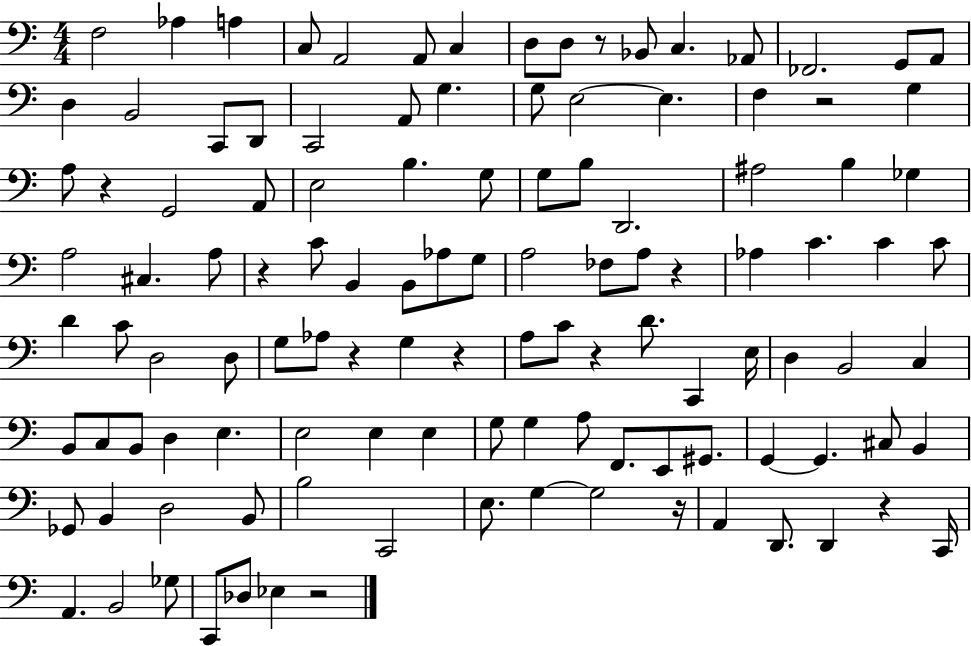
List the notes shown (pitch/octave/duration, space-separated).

F3/h Ab3/q A3/q C3/e A2/h A2/e C3/q D3/e D3/e R/e Bb2/e C3/q. Ab2/e Fb2/h. G2/e A2/e D3/q B2/h C2/e D2/e C2/h A2/e G3/q. G3/e E3/h E3/q. F3/q R/h G3/q A3/e R/q G2/h A2/e E3/h B3/q. G3/e G3/e B3/e D2/h. A#3/h B3/q Gb3/q A3/h C#3/q. A3/e R/q C4/e B2/q B2/e Ab3/e G3/e A3/h Fb3/e A3/e R/q Ab3/q C4/q. C4/q C4/e D4/q C4/e D3/h D3/e G3/e Ab3/e R/q G3/q R/q A3/e C4/e R/q D4/e. C2/q E3/s D3/q B2/h C3/q B2/e C3/e B2/e D3/q E3/q. E3/h E3/q E3/q G3/e G3/q A3/e F2/e. E2/e G#2/e. G2/q G2/q. C#3/e B2/q Gb2/e B2/q D3/h B2/e B3/h C2/h E3/e. G3/q G3/h R/s A2/q D2/e. D2/q R/q C2/s A2/q. B2/h Gb3/e C2/e Db3/e Eb3/q R/h